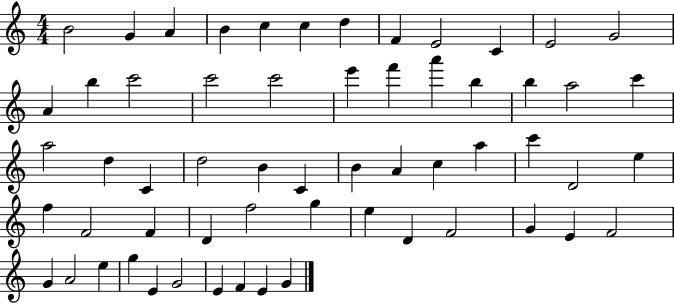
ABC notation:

X:1
T:
M:4/4
L:1/8
K:C
B4 G2 A2 | B2 c2 c2 d2 | F2 E4 C2 | E4 G4 |
A2 b2 c'4 | c'4 c'4 | e'2 f'2 a'2 b2 | b2 a4 c'2 |
a4 d2 C2 | d4 B2 C2 | B2 A2 c2 a2 | c'2 D4 e2 |
f2 F4 F2 | D2 f4 g2 | e2 D2 F4 | G2 E2 F4 |
G2 A4 e2 | g2 E2 G4 | E2 F2 E2 G2 |]